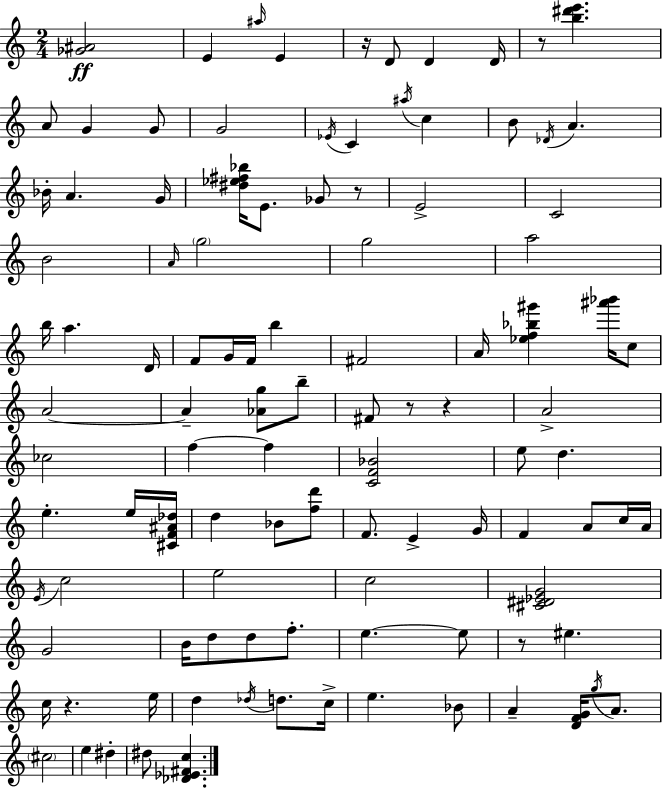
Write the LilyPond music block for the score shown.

{
  \clef treble
  \numericTimeSignature
  \time 2/4
  \key c \major
  <ges' ais'>2\ff | e'4 \grace { ais''16 } e'4 | r16 d'8 d'4 d'16 | r8 <b'' dis''' e'''>4. | \break a'8 g'4 g'8 | g'2 | \acciaccatura { ees'16 } c'4 \acciaccatura { ais''16 } c''4 | b'8 \acciaccatura { des'16 } a'4. | \break bes'16-. a'4. g'16 | <dis'' ees'' fis'' bes''>16 e'8. ges'8 r8 | e'2-> | c'2 | \break b'2 | \grace { a'16 } \parenthesize g''2 | g''2 | a''2 | \break b''16 a''4. d'16 | f'8 g'16 f'16 b''4 | fis'2 | a'16 <ees'' f'' bes'' gis'''>4 <ais''' bes'''>16 c''8 | \break a'2~ | a'4-- <aes' g''>8 b''8-- | fis'8 r8 r4 | a'2-> | \break ces''2 | f''4~ f''4 | <c' f' bes'>2 | e''8 d''4. | \break e''4.-. e''16 <cis' f' ais' des''>16 | d''4 bes'8 <f'' d'''>8 | f'8. e'4-> g'16 | f'4 a'8 c''16 a'16 | \break \acciaccatura { e'16 } c''2 | e''2 | c''2 | <cis' dis' ees' g'>2 | \break g'2 | b'16 d''8 d''8 f''8.-. | e''4.~ e''8 | r8 eis''4. | \break c''16 r4. e''16 | d''4 \acciaccatura { des''16 } d''8. c''16-> | e''4. bes'8 | a'4-- <d' f' g'>16 \acciaccatura { g''16 } a'8. | \break \parenthesize cis''2 | e''4 dis''4-. | dis''8 <des' ees' fis' c''>4. | \bar "|."
}